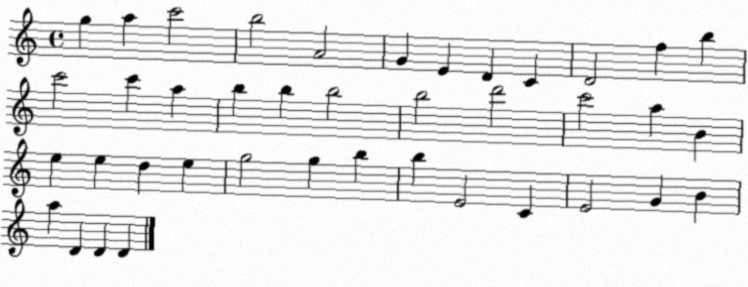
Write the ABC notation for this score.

X:1
T:
M:C
L:1/8
K:C
g2 a2 c'4 | b4 A4 | G2 E2 D2 C2 | D4 f2 b2 |
c'4 c'2 a2 | b2 b2 b4 | b4 d'4 | c'4 a2 B2 |
e2 e2 d2 e2 | g4 g2 b2 | b2 E4 C2 | E4 G2 B2 |
a2 D2 D2 D2 |]